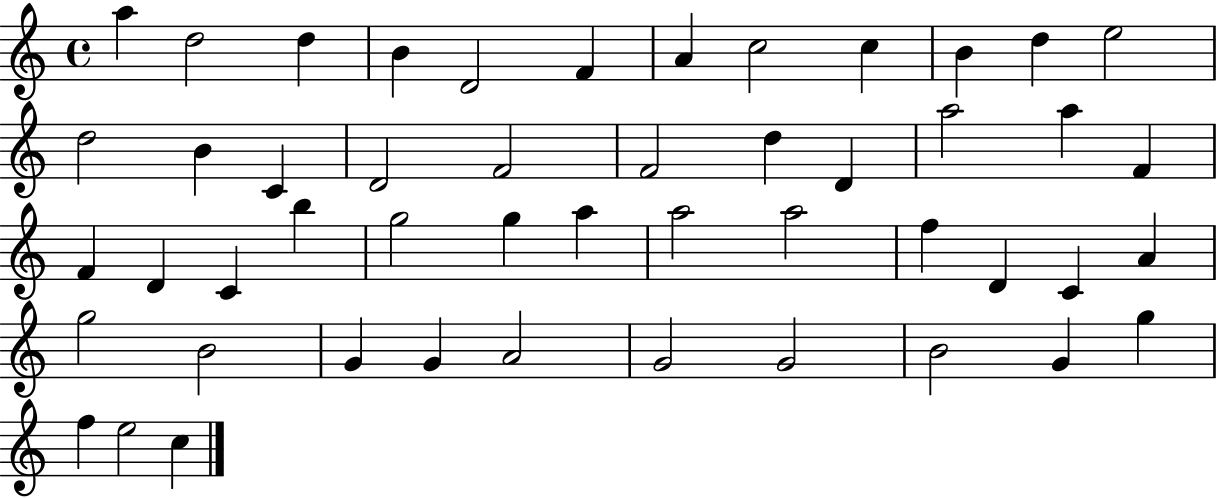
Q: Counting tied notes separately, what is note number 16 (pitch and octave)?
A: D4